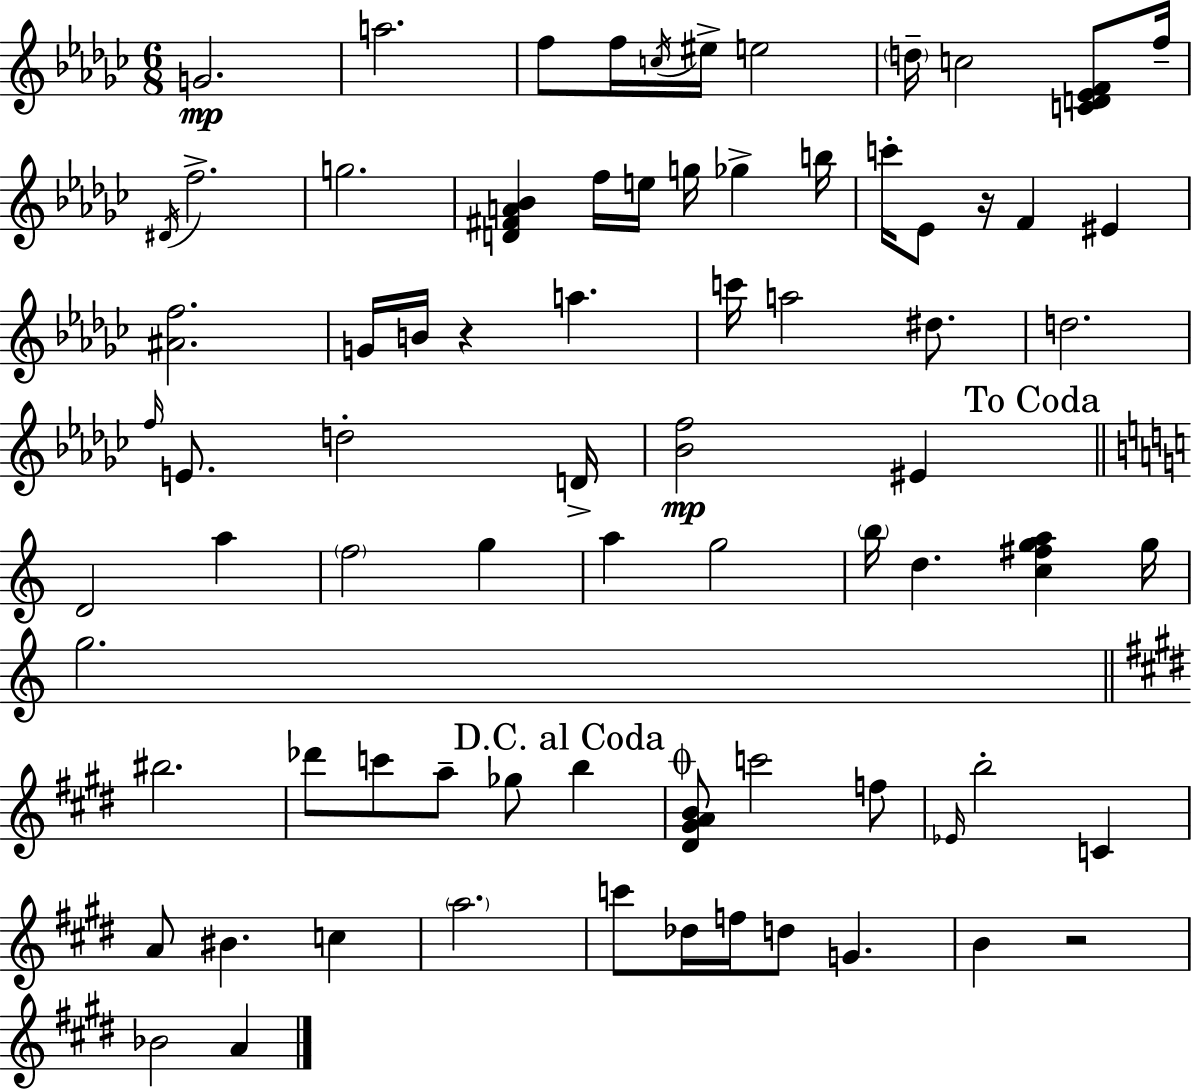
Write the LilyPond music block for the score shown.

{
  \clef treble
  \numericTimeSignature
  \time 6/8
  \key ees \minor
  g'2.\mp | a''2. | f''8 f''16 \acciaccatura { c''16 } eis''16-> e''2 | \parenthesize d''16-- c''2 <c' d' ees' f'>8 f''16-- | \break \acciaccatura { dis'16 } f''2.-> | g''2. | <d' fis' a' bes'>4 f''16 e''16 g''16 ges''4-> b''16 | c'''16-. ees'8 r16 f'4 eis'4 | \break <ais' f''>2. | g'16 b'16 r4 a''4. | c'''16 a''2 dis''8. | d''2. | \break \grace { f''16 } e'8. d''2-. d'16-> | <bes' f''>2\mp eis'4 | \once \override Score.RehearsalMark.break-visibility = #begin-of-line-invisible \once \override Score.RehearsalMark.self-alignment-X = #RIGHT \mark "To Coda" \bar "||" \break \key a \minor d'2 a''4 | \parenthesize f''2 g''4 | a''4 g''2 | \parenthesize b''16 d''4. <c'' fis'' g'' a''>4 g''16 | \break g''2. | \bar "||" \break \key e \major bis''2. | des'''8 c'''8 a''8-- ges''8 b''4 | \once \override Score.RehearsalMark.break-visibility = #begin-of-line-invisible \once \override Score.RehearsalMark.self-alignment-X = #RIGHT \mark "D.C. al Coda" <>^\markup { \musicglyph "scripts.coda" } <dis' gis' a' b'>8 c'''2 f''8 | \grace { ees'16 } b''2-. c'4 | \break a'8 bis'4. c''4 | \parenthesize a''2. | c'''8 des''16 f''16 d''8 g'4. | b'4 r2 | \break bes'2 a'4 | \bar "|."
}